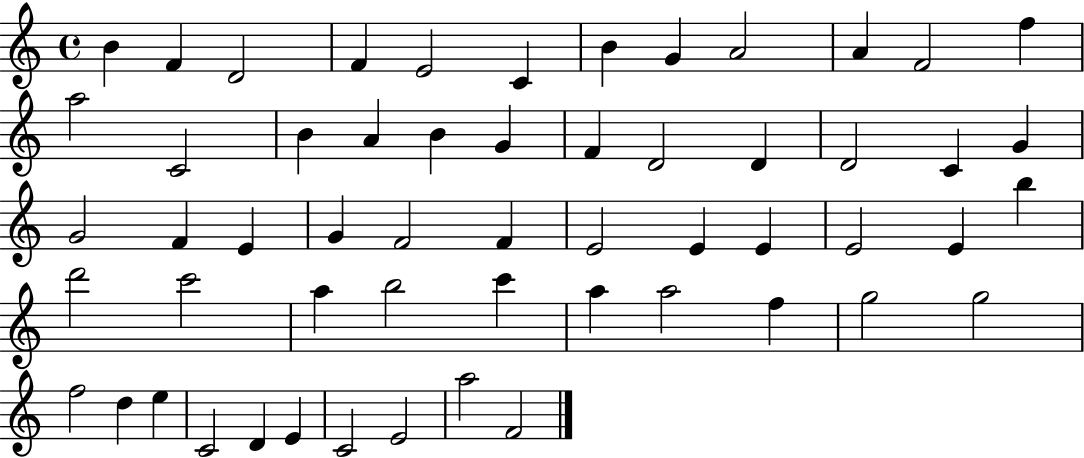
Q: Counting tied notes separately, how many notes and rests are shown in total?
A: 56